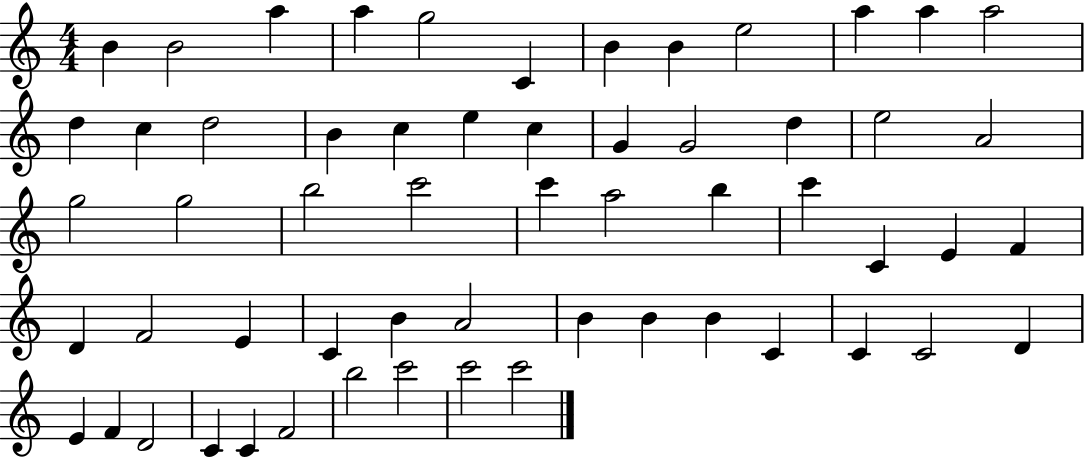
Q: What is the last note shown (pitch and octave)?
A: C6